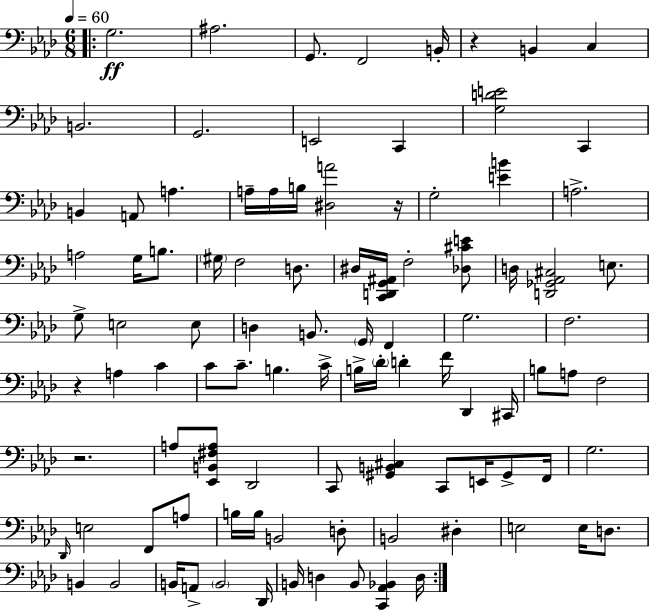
{
  \clef bass
  \numericTimeSignature
  \time 6/8
  \key f \minor
  \tempo 4 = 60
  \repeat volta 2 { \bar ".|:" g2.\ff | ais2. | g,8. f,2 b,16-. | r4 b,4 c4 | \break b,2. | g,2. | e,2 c,4 | <g d' e'>2 c,4 | \break b,4 a,8 a4. | a16-- a16 b16 <dis a'>2 r16 | g2-. <e' b'>4 | a2.-> | \break a2 g16 b8. | \parenthesize gis16 f2 d8. | dis16 <c, d, g, ais,>16 f2-. <des cis' e'>8 | d16 <d, ges, aes, cis>2 e8. | \break g8-> e2 e8 | d4 b,8. \parenthesize g,16 f,4 | g2. | f2. | \break r4 a4 c'4 | c'8 c'8.-- b4. c'16-> | b16-> \parenthesize des'16-. d'4-. f'16 des,4 cis,16 | b8 a8 f2 | \break r2. | a8 <ees, b, fis a>8 des,2 | c,8 <gis, b, cis>4 c,8 e,16 gis,8-> f,16 | g2. | \break \grace { des,16 } e2 f,8 a8 | b16 b16 b,2 d8-. | b,2 dis4-. | e2 e16 d8. | \break b,4 b,2 | b,16 a,8-> \parenthesize b,2 des,16 | b,16 d4 b,8 <c, aes, bes,>4 d16 | }
}